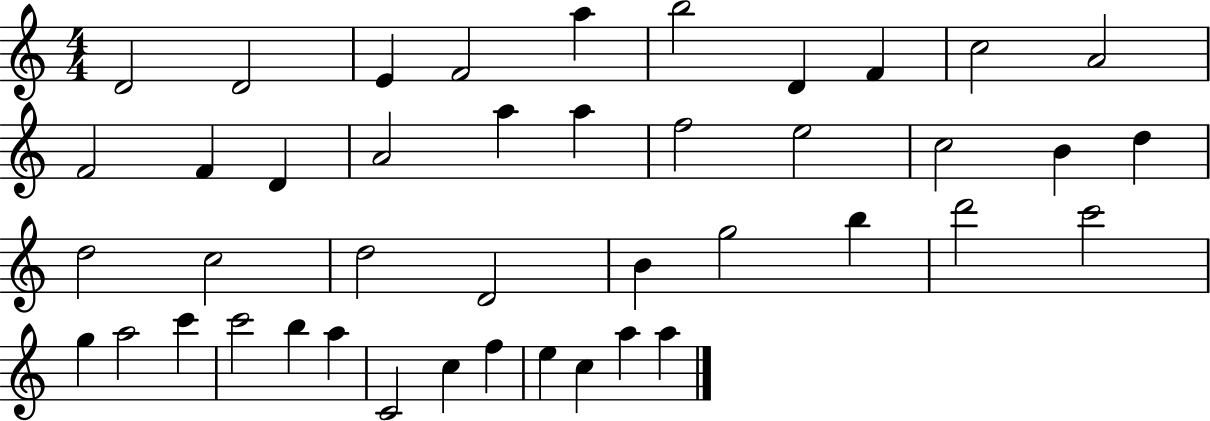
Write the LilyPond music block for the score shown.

{
  \clef treble
  \numericTimeSignature
  \time 4/4
  \key c \major
  d'2 d'2 | e'4 f'2 a''4 | b''2 d'4 f'4 | c''2 a'2 | \break f'2 f'4 d'4 | a'2 a''4 a''4 | f''2 e''2 | c''2 b'4 d''4 | \break d''2 c''2 | d''2 d'2 | b'4 g''2 b''4 | d'''2 c'''2 | \break g''4 a''2 c'''4 | c'''2 b''4 a''4 | c'2 c''4 f''4 | e''4 c''4 a''4 a''4 | \break \bar "|."
}